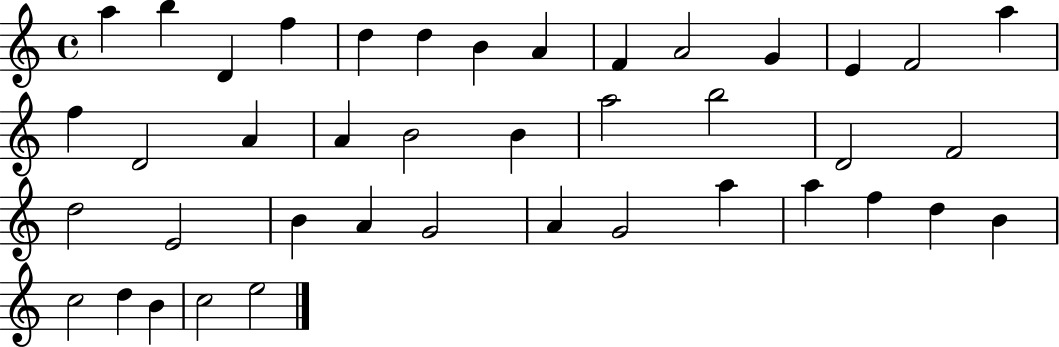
X:1
T:
M:C
L:1/8
K:C
a2 b2 D2 f2 | d2 d2 B2 A2 | F2 A4 G2 | E2 F4 a2 |
f2 D4 A2 | A2 B4 B2 | a4 b4 | D4 F4 |
d4 E4 | B2 A2 G4 | A2 G4 a2 | a2 f2 d2 B2 |
c4 d2 B2 | c4 e4 |]